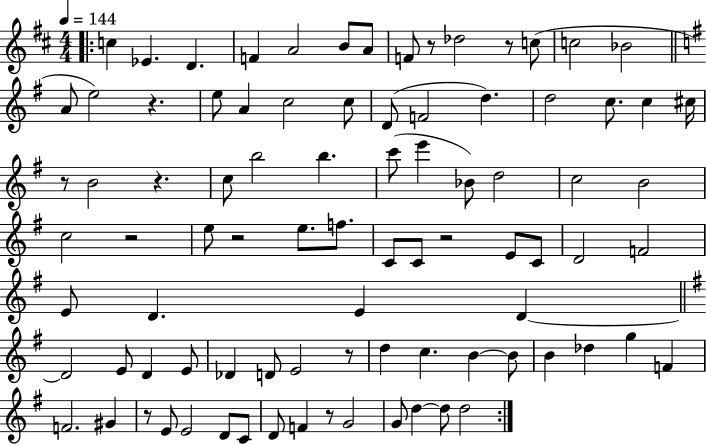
C5/q Eb4/q. D4/q. F4/q A4/h B4/e A4/e F4/e R/e Db5/h R/e C5/e C5/h Bb4/h A4/e E5/h R/q. E5/e A4/q C5/h C5/e D4/e F4/h D5/q. D5/h C5/e. C5/q C#5/s R/e B4/h R/q. C5/e B5/h B5/q. C6/e E6/q Bb4/e D5/h C5/h B4/h C5/h R/h E5/e R/h E5/e. F5/e. C4/e C4/e R/h E4/e C4/e D4/h F4/h E4/e D4/q. E4/q D4/q D4/h E4/e D4/q E4/e Db4/q D4/e E4/h R/e D5/q C5/q. B4/q B4/e B4/q Db5/q G5/q F4/q F4/h. G#4/q R/e E4/e E4/h D4/e C4/e D4/e F4/q R/e G4/h G4/e D5/q D5/e D5/h